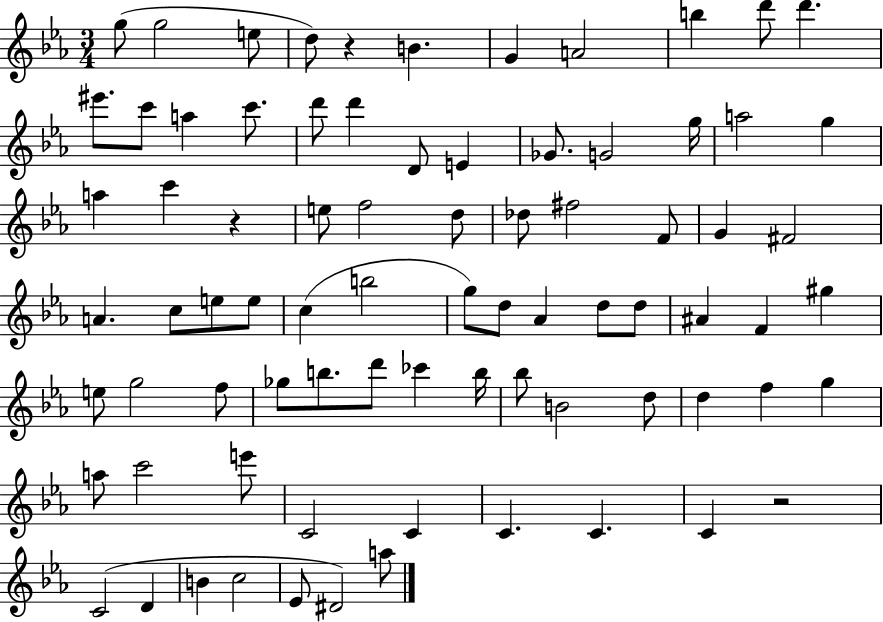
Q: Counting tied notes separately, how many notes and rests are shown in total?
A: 79